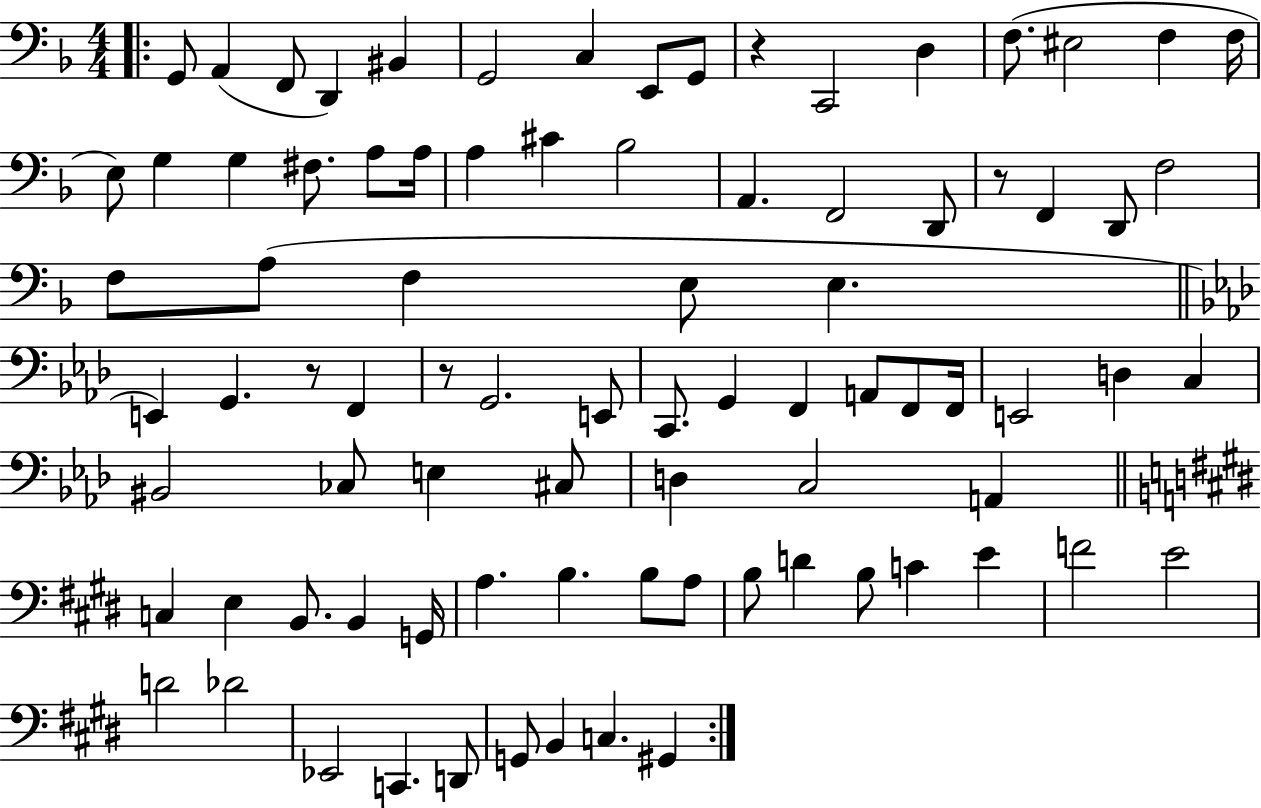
G2/e A2/q F2/e D2/q B#2/q G2/h C3/q E2/e G2/e R/q C2/h D3/q F3/e. E#3/h F3/q F3/s E3/e G3/q G3/q F#3/e. A3/e A3/s A3/q C#4/q Bb3/h A2/q. F2/h D2/e R/e F2/q D2/e F3/h F3/e A3/e F3/q E3/e E3/q. E2/q G2/q. R/e F2/q R/e G2/h. E2/e C2/e. G2/q F2/q A2/e F2/e F2/s E2/h D3/q C3/q B#2/h Cb3/e E3/q C#3/e D3/q C3/h A2/q C3/q E3/q B2/e. B2/q G2/s A3/q. B3/q. B3/e A3/e B3/e D4/q B3/e C4/q E4/q F4/h E4/h D4/h Db4/h Eb2/h C2/q. D2/e G2/e B2/q C3/q. G#2/q